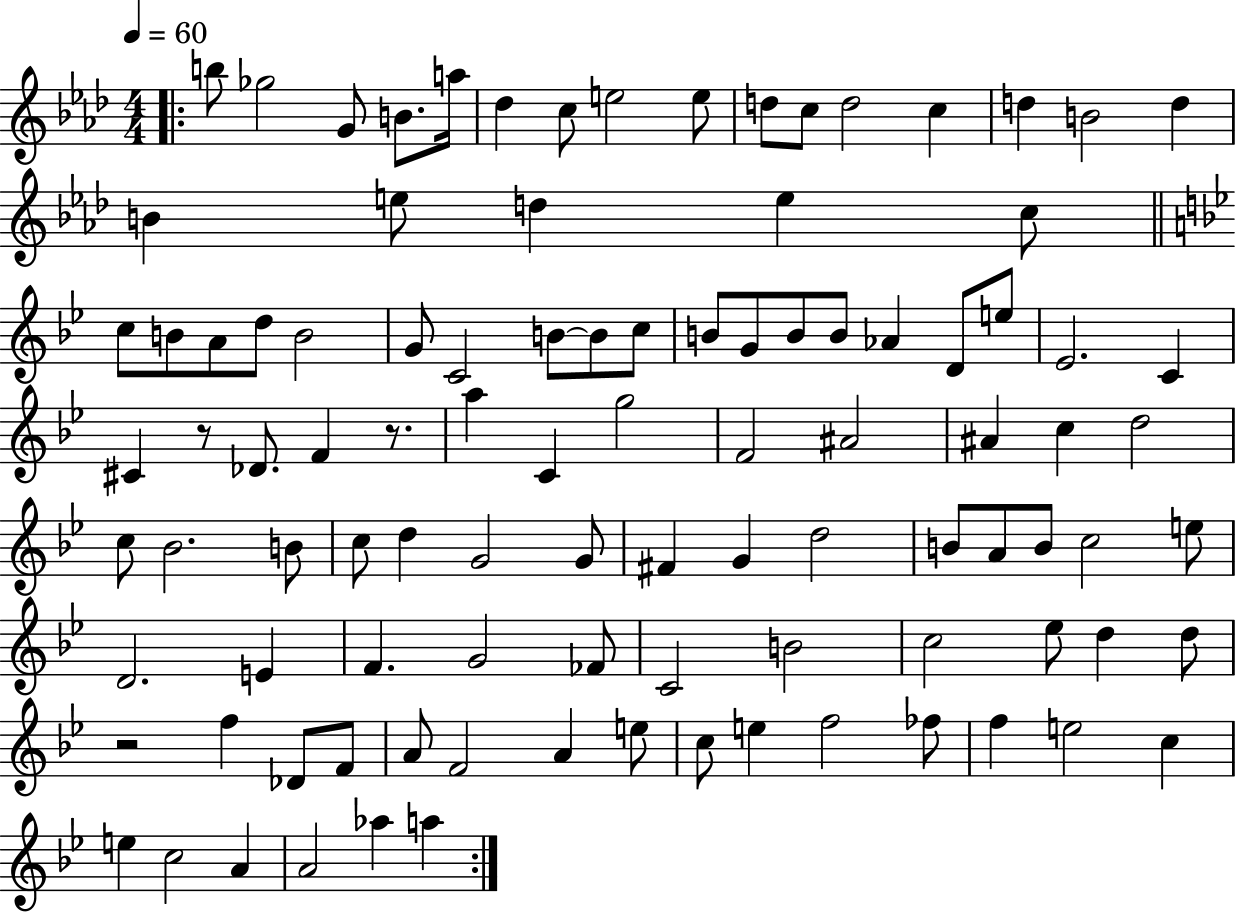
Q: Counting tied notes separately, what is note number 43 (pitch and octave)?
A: F4